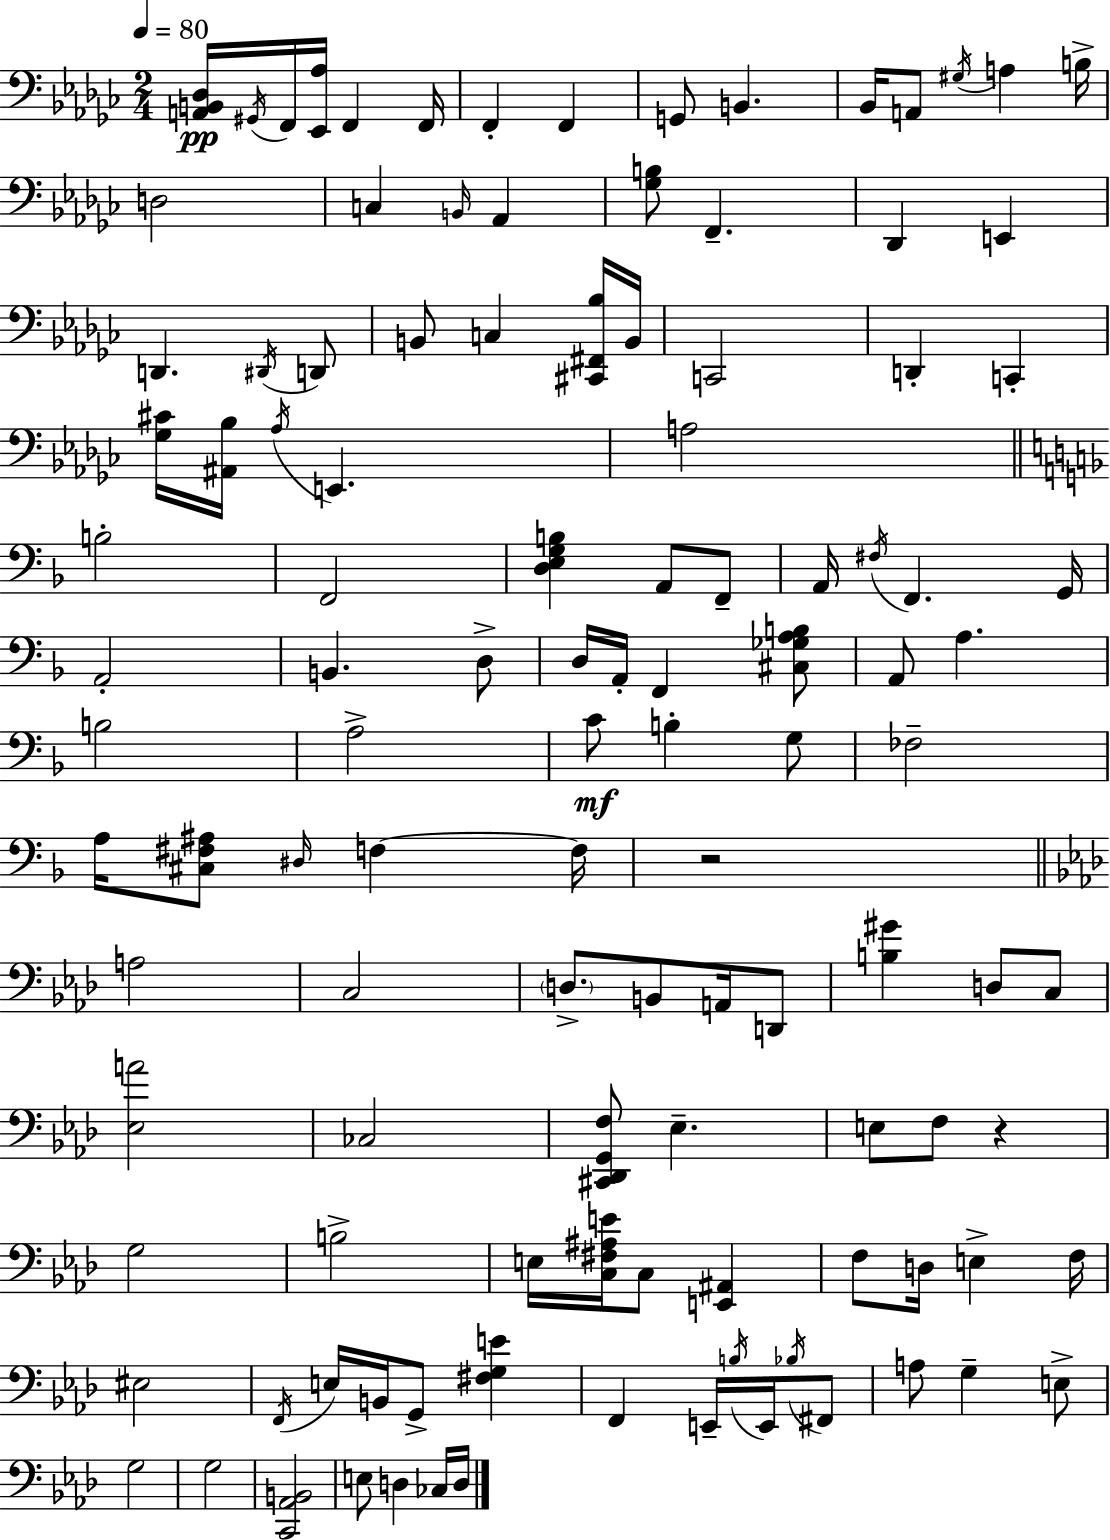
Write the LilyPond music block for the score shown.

{
  \clef bass
  \numericTimeSignature
  \time 2/4
  \key ees \minor
  \tempo 4 = 80
  <a, b, des>16\pp \acciaccatura { gis,16 } f,16 <ees, aes>16 f,4 f,16 | f,4-. f,4 | g,8 b,4. | bes,16 a,8 \acciaccatura { gis16 } a4 b16-> | \break d2 | c4 \grace { b,16 } aes,4 | <ges b>8 f,4.-- | des,4 e,4 | \break d,4. \acciaccatura { dis,16 } d,8 | b,8 c4 <cis, fis, bes>16 b,16 | c,2 | d,4-. c,4-. | \break <ges cis'>16 <ais, bes>16 \acciaccatura { aes16 } e,4. | a2 | \bar "||" \break \key d \minor b2-. | f,2 | <d e g b>4 a,8 f,8-- | a,16 \acciaccatura { fis16 } f,4. g,16 | \break a,2-. | b,4. d8-> | d16 a,16-. f,4 <cis ges a b>8 | a,8 a4. | \break b2 | a2-> | c'8\mf b4-. g8 | fes2-- | \break a16 <cis fis ais>8 \grace { dis16 } f4~ f16 | r2 | \bar "||" \break \key aes \major a2 | c2 | \parenthesize d8.-> b,8 a,16 d,8 | <b gis'>4 d8 c8 | \break <ees a'>2 | ces2 | <cis, des, g, f>8 ees4.-- | e8 f8 r4 | \break g2 | b2-> | e16 <c fis ais e'>16 c8 <e, ais,>4 | f8 d16 e4-> f16 | \break eis2 | \acciaccatura { f,16 } e16 b,16 g,8-> <fis g e'>4 | f,4 e,16-- \acciaccatura { b16 } e,16 \acciaccatura { bes16 } fis,8 | a8 g4-- e8-> | \break g2 | g2 | <c, aes, b,>2 | e8 d4 ces16 d16 | \break \bar "|."
}